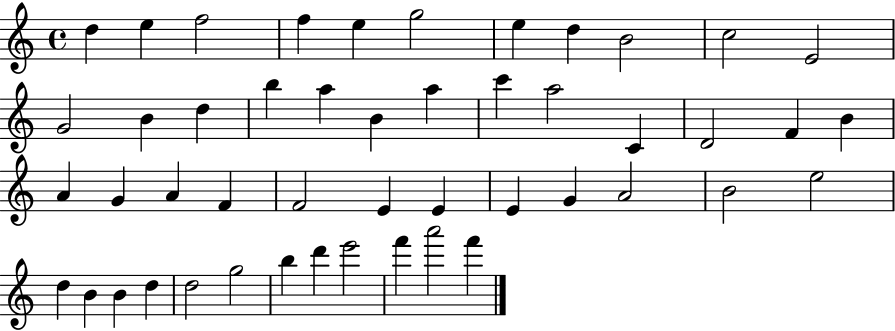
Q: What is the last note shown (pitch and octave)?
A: F6